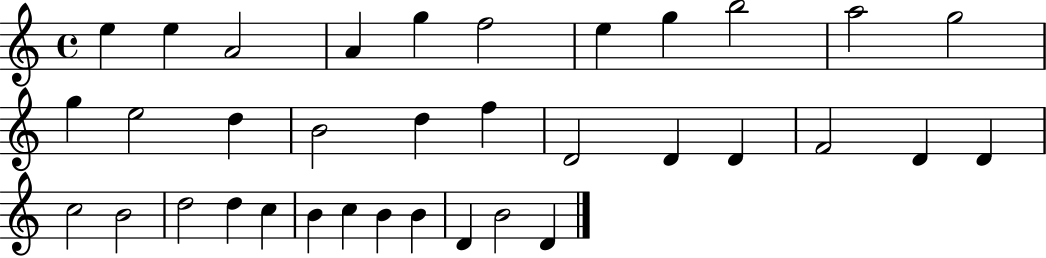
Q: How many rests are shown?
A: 0